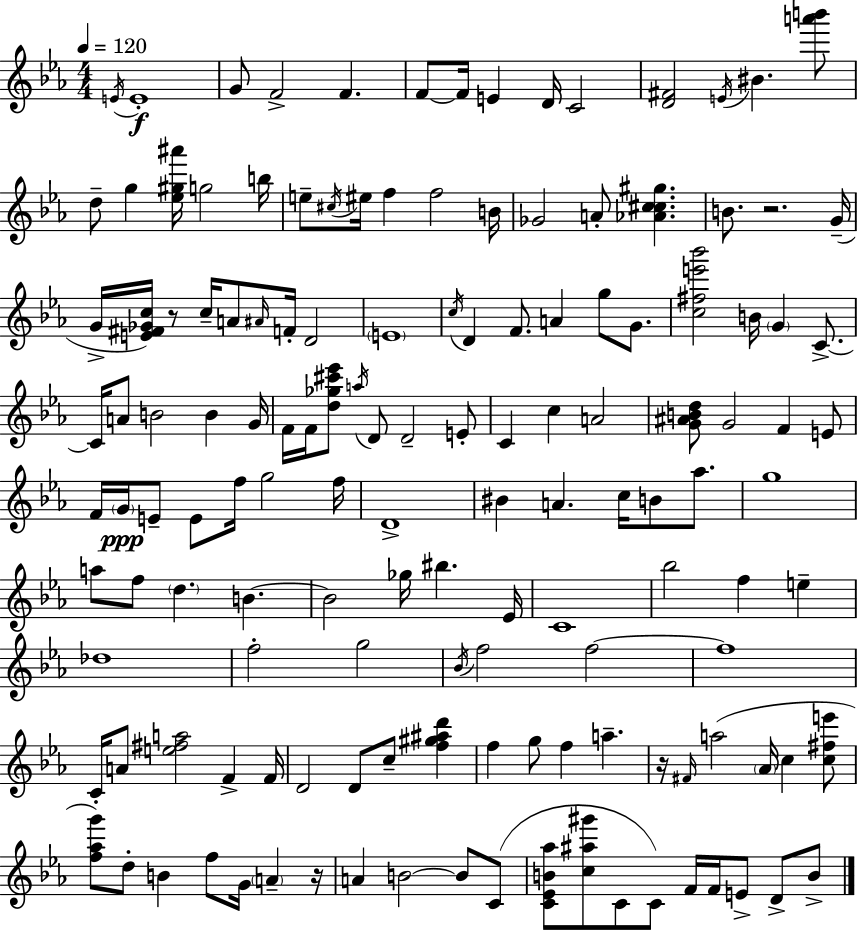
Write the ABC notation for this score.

X:1
T:
M:4/4
L:1/8
Q:1/4=120
K:Cm
{/=E/2} !f!.=E8 | G !accent!F4 F3 | F- F/2 =E2 D/2 C4 | [D^F]4 {/=E/2} ^B3 [=a'=b'] |
!tenuto!d g2 [e^g^a']/2 =g4 =b/2 | !tenuto!=e {/^c/2} ^e/2 f2 f4 =B/2 | _G4 .=A [_A^c^c^g]3 | =B3/2 z6 (!tenuto!G/2 |
!accent!G/2 [=E^F_Gc]/2) z !tenuto!c/2 =A {^A/2} .=F/2 D4 | =E8 | {/c/2} D2 F3/2 =A2 g G3/2 | [c^f=e'b']4 =B/2 G2 !accent!C3/2- |
C/2 =A =B4 =B2 G/2 | F/2 F/2 [d_g^c'e'] {/=a/2} D !tenuto!D4 .=E | C2 c2 =A4 | [G^A=Bd] G4 F2 =E |
F/2 !ppp!G/2 !tenuto!=E =E f/2 g4 f/2 | !accent!D8 | ^B2 =A3 c/2 =B _a3/2 | g8 |
=a f d3 =B3- | =B4 _g/2 ^b3 E/2 | C8 | b4 f2 !tenuto!=e2 |
_d8 | .f4 g4 | {/B/2} f4 f4- | f8 |
.C/2 =A [=e^f=a]4 !accent!=F2 =F/2 | D4 D !tenuto!c [f^g^ad']2 | f2 g f2 !tenuto!=a3 | z/2 {^F/2} (=a4 _A/2 c2 [c^f=e'] |
[fag']) .d =B2 f G/2 !tenuto!=A2 z/2 | =A2 =B4- =B (C | [CE=Ba] [c^a^g'] C C) F/2 F/2 !accent!=E !accent!D !accent!=B |]